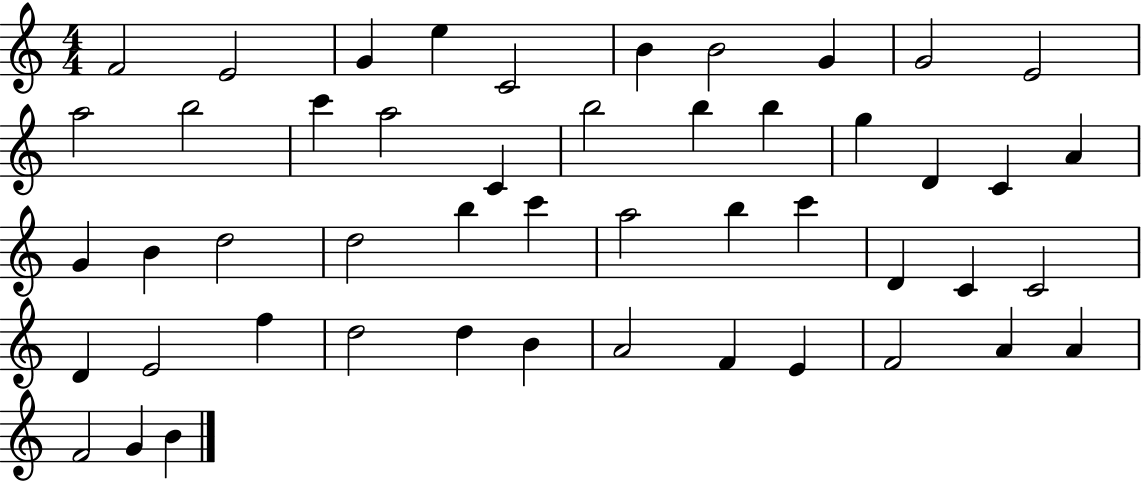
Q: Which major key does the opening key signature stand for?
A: C major